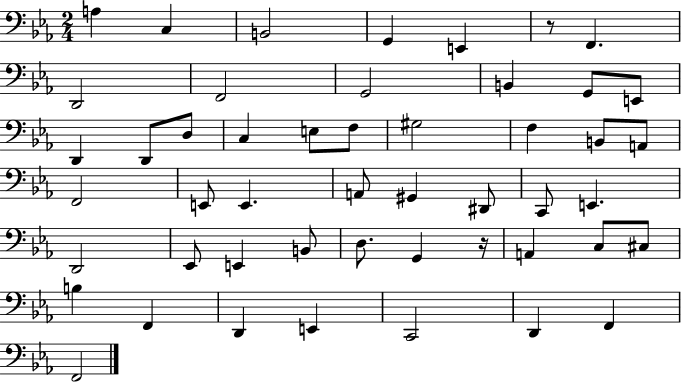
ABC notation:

X:1
T:
M:2/4
L:1/8
K:Eb clef=bass
=A,2 C,2 | =B,,4 | G,,2 =E,,2 | z F,,3 |
D,,4 | F,,4 | G,,4 | =B,,2 G,, =E,, |
D,,2 D,, D, | C,2 =E, F, | ^G,4 | F,2 =B,, =A,, |
F,,4 | =E,, =E,,3 | =A,, ^G,,2 ^D,, | C,, =E,,3 |
D,,4 | E,, =E,,2 =B,, | D,3/2 G,,2 z/2 | =A,,2 C, ^C, |
=B,2 F,,2 | D,,2 =E,,2 | C,,4 | D,,2 F,,2 |
F,,4 |]